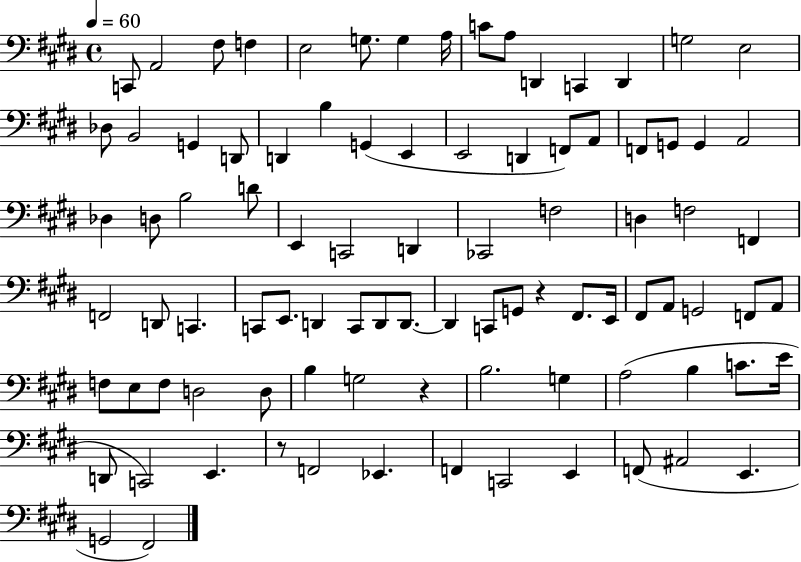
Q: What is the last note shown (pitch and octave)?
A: F#2